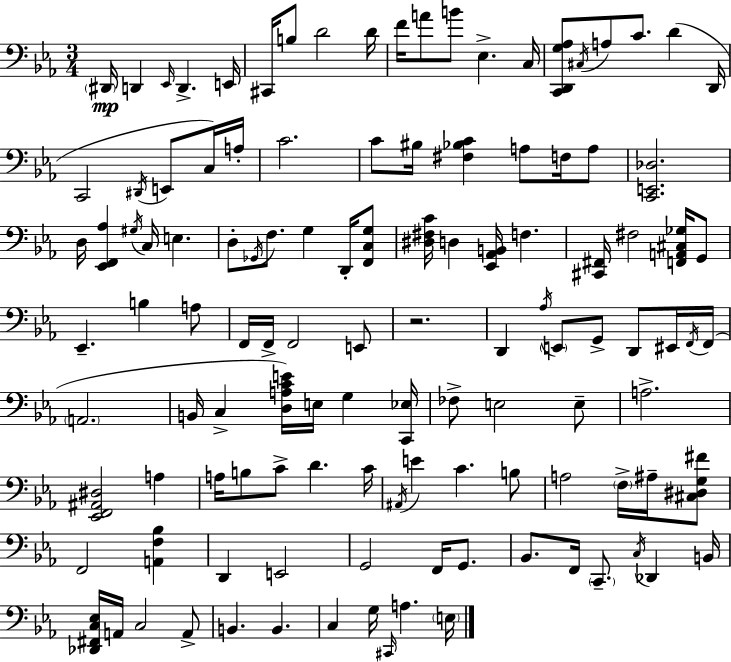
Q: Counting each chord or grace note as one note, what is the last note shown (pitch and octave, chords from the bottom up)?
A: E3